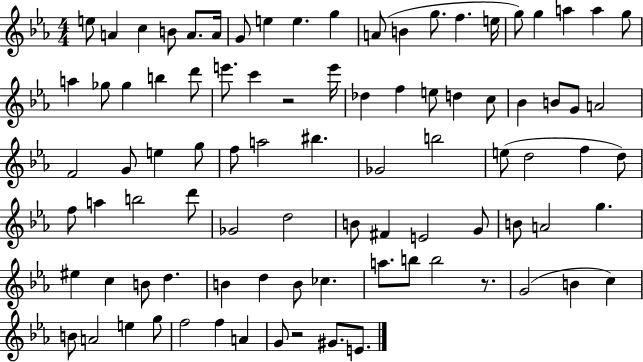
E5/e A4/q C5/q B4/e A4/e. A4/s G4/e E5/q E5/q. G5/q A4/e B4/q G5/e. F5/q. E5/s G5/e G5/q A5/q A5/q G5/e A5/q Gb5/e Gb5/q B5/q D6/e E6/e. C6/q R/h E6/s Db5/q F5/q E5/e D5/q C5/e Bb4/q B4/e G4/e A4/h F4/h G4/e E5/q G5/e F5/e A5/h B#5/q. Gb4/h B5/h E5/e D5/h F5/q D5/e F5/e A5/q B5/h D6/e Gb4/h D5/h B4/e F#4/q E4/h G4/e B4/e A4/h G5/q. E#5/q C5/q B4/e D5/q. B4/q D5/q B4/e Cb5/q. A5/e. B5/e B5/h R/e. G4/h B4/q C5/q B4/e A4/h E5/q G5/e F5/h F5/q A4/q G4/e R/h G#4/e. E4/e.